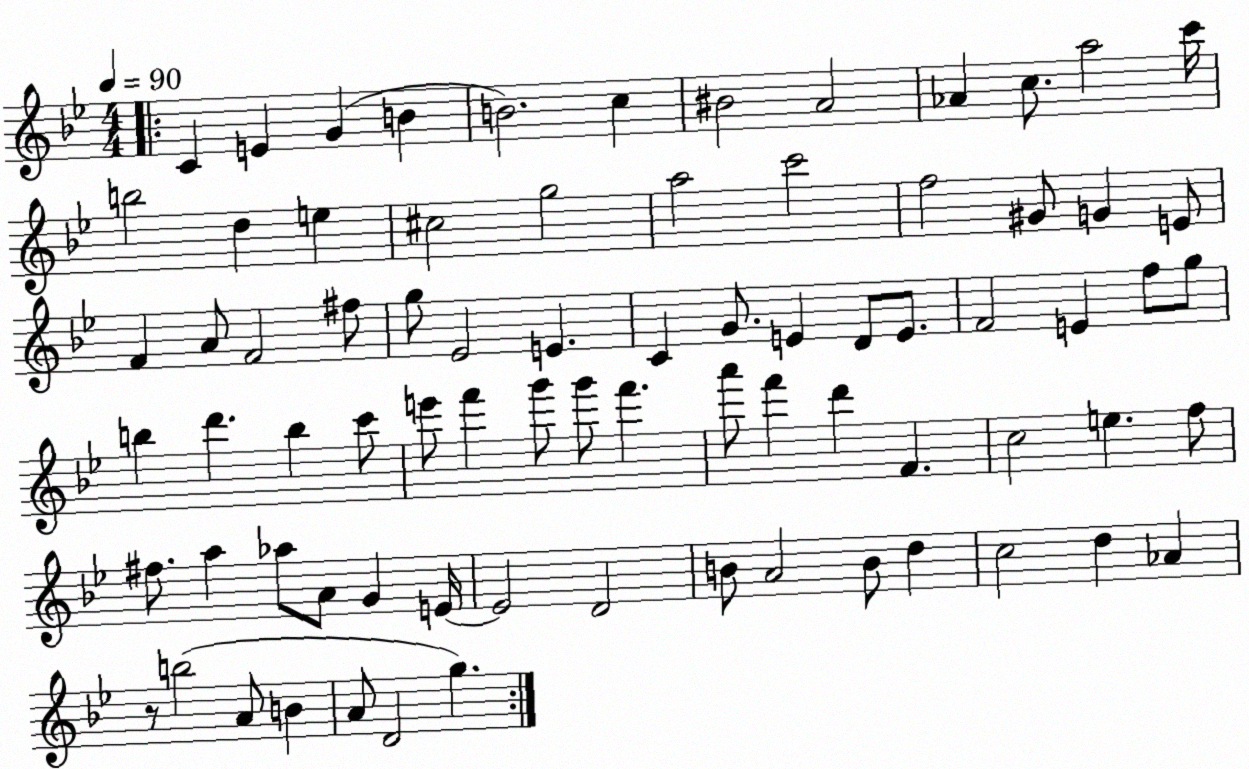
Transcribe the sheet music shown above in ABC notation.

X:1
T:
M:4/4
L:1/8
Q:1/4=90
K:Bb
|: C2 =E2 (G2 =B2 | =B6) c2 | ^B4 A4 | _A2 c3/2 =a4 c'/2 |
=b4 d2 =e2 | ^c4 g4 | a4 c'4 | f4 ^G =G2 =E |
F2 A F4 ^f | g E4 =E3 | C2 G3/2 =E2 D =E3/2 | F4 =E2 f g |
=b2 d'3 =b2 c' | =e' f'2 g' g' f'3 | a' f'2 d'2 F3 | c4 =e3 f |
^f3/2 a2 _a =A G2 =E/2- | =E4 D4 | =B A4 =B d2 | c4 d2 _A2 |
z (=b4 A =B2 | A D4 g3) :|